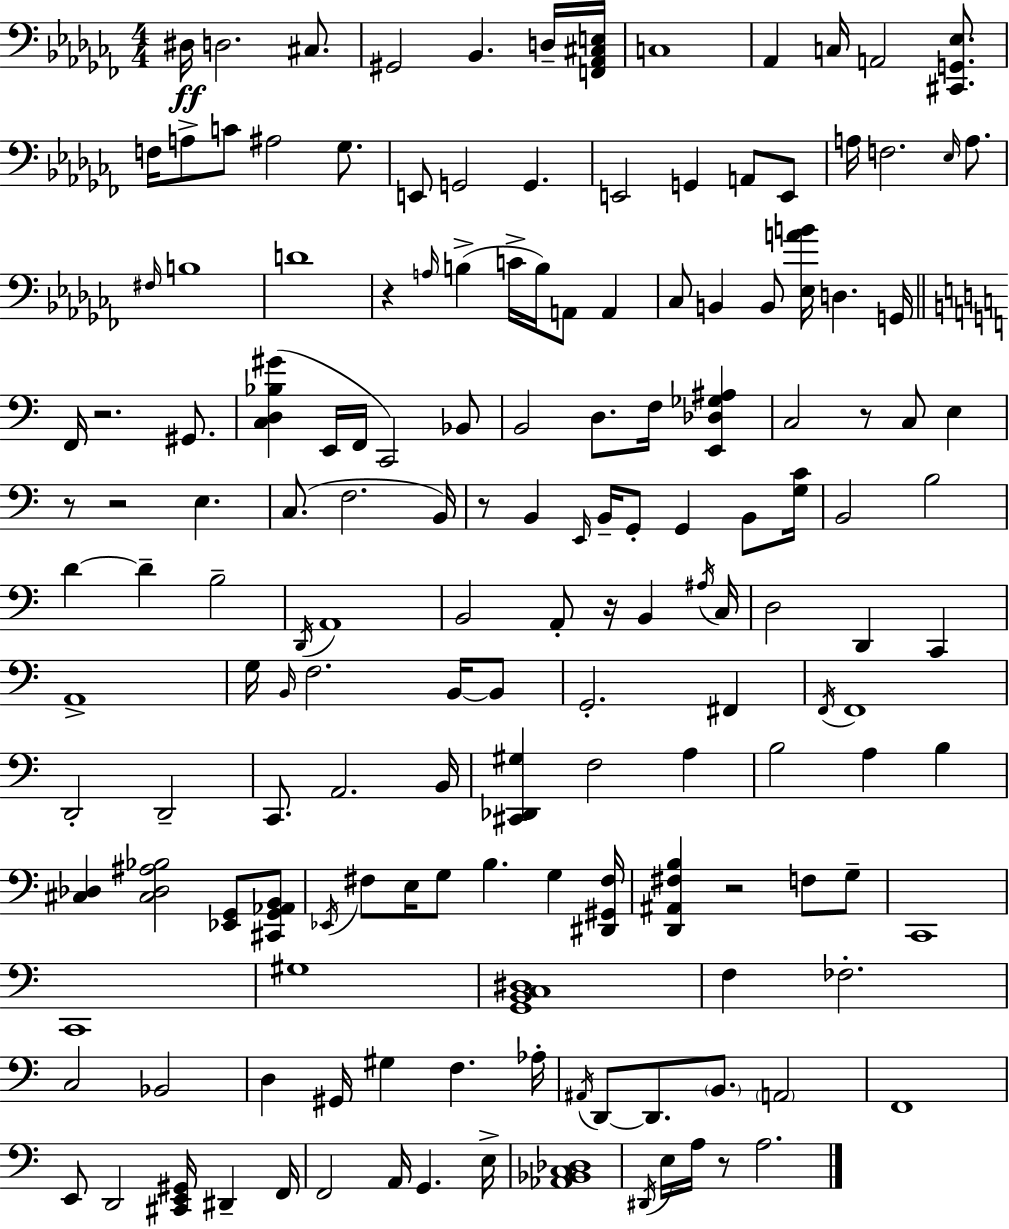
{
  \clef bass
  \numericTimeSignature
  \time 4/4
  \key aes \minor
  dis16\ff d2. cis8. | gis,2 bes,4. d16-- <f, aes, cis e>16 | c1 | aes,4 c16 a,2 <cis, g, ees>8. | \break f16 a8-> c'8 ais2 ges8. | e,8 g,2 g,4. | e,2 g,4 a,8 e,8 | a16 f2. \grace { ees16 } a8. | \break \grace { fis16 } b1 | d'1 | r4 \grace { a16 } b4->( c'16-> b16) a,8 a,4 | ces8 b,4 b,8 <ees a' b'>16 d4. g,16 | \break \bar "||" \break \key c \major f,16 r2. gis,8. | <c d bes gis'>4( e,16 f,16 c,2) bes,8 | b,2 d8. f16 <e, des ges ais>4 | c2 r8 c8 e4 | \break r8 r2 e4. | c8.( f2. b,16) | r8 b,4 \grace { e,16 } b,16-- g,8-. g,4 b,8 <g c'>16 | b,2 b2 | \break d'4~ d'4-- b2-- | \acciaccatura { d,16 } a,1 | b,2 a,8-. r16 b,4 \acciaccatura { ais16 } c16 | d2 d,4 c,4 | \break a,1-> | g16 \grace { b,16 } f2. b,16~ b,8 | g,2.-. fis,4 | \acciaccatura { f,16 } f,1 | \break d,2-. d,2-- | c,8. a,2. b,16 | <cis, des, gis>4 f2 a4 | b2 a4 b4 | \break <cis des>4 <cis des ais bes>2 <ees, g,>8 <cis, g, aes, b,>8 | \acciaccatura { ees,16 } fis8 e16 g8 b4. g4 <dis, gis, fis>16 | <d, ais, fis b>4 r2 f8 g8-- | c,1 | \break c,1 | gis1 | <g, b, c dis>1 | f4 fes2.-. | \break c2 bes,2 | d4 gis,16 gis4 f4. aes16-. | \acciaccatura { ais,16 } d,8~ d,8. \parenthesize b,8. \parenthesize a,2 | f,1 | \break e,8 d,2 <cis, e, gis,>16 dis,4-- f,16 | f,2 a,16 g,4. e16-> | <aes, bes, c des>1 | \acciaccatura { dis,16 } e16 a16 r8 a2. | \break \bar "|."
}